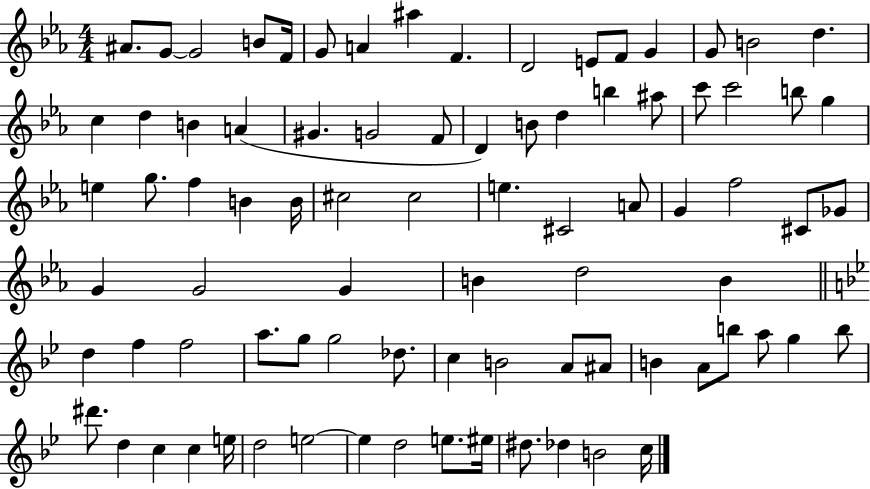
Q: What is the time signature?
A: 4/4